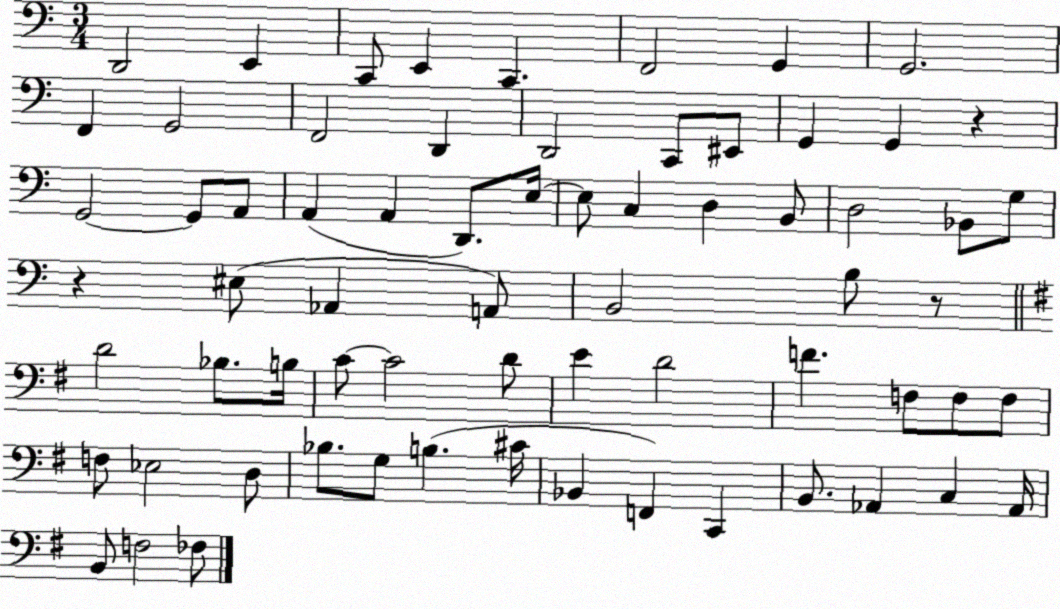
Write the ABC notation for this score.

X:1
T:
M:3/4
L:1/8
K:C clef=bass
D,,4 E,,2 | C,, E,,2 C,,3 | F,,4 G,,2 | G,,6 |
F,,2 G,,4 | F,,4 D,,2 | D,,4 C,, ^E,, | G,,2 G,,2 z2 |
G,,4- G,, A,, | (A,,2 A,,2 D,,3/2) E,/2- | E, C,2 D,2 B,, | D,4 _B,, G, |
z2 (^E, _A,,2 =A,,) | B,,4 B, z ||
K:G clef=bass
D4 _B,3/2 =B,/2 | C- C4 D | E2 D4 | =F3 =F, =F, =F, |
=F, _E,4 D, | _B,3/2 G, (=B,3 ^C/2 | _B,,2 =F,,2) C,,2 | B,,3/2 _A,,2 C,2 _A,,/2 |
B,, =F,4 _F, |]